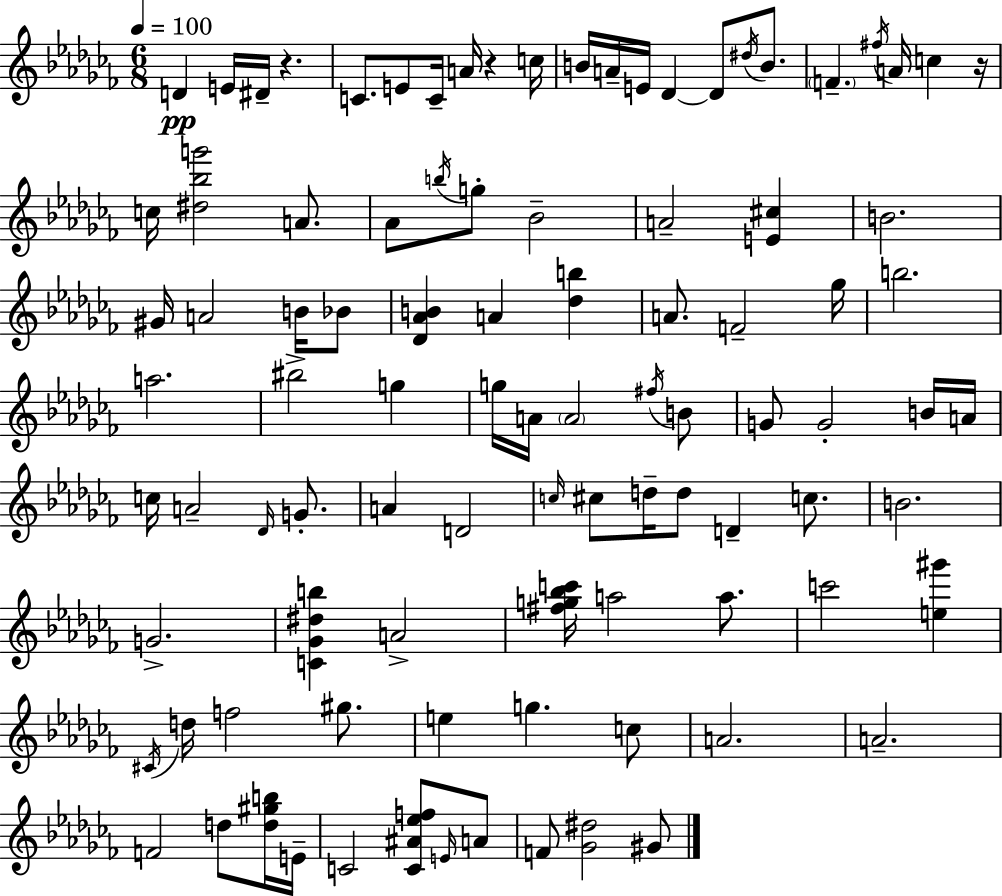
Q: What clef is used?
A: treble